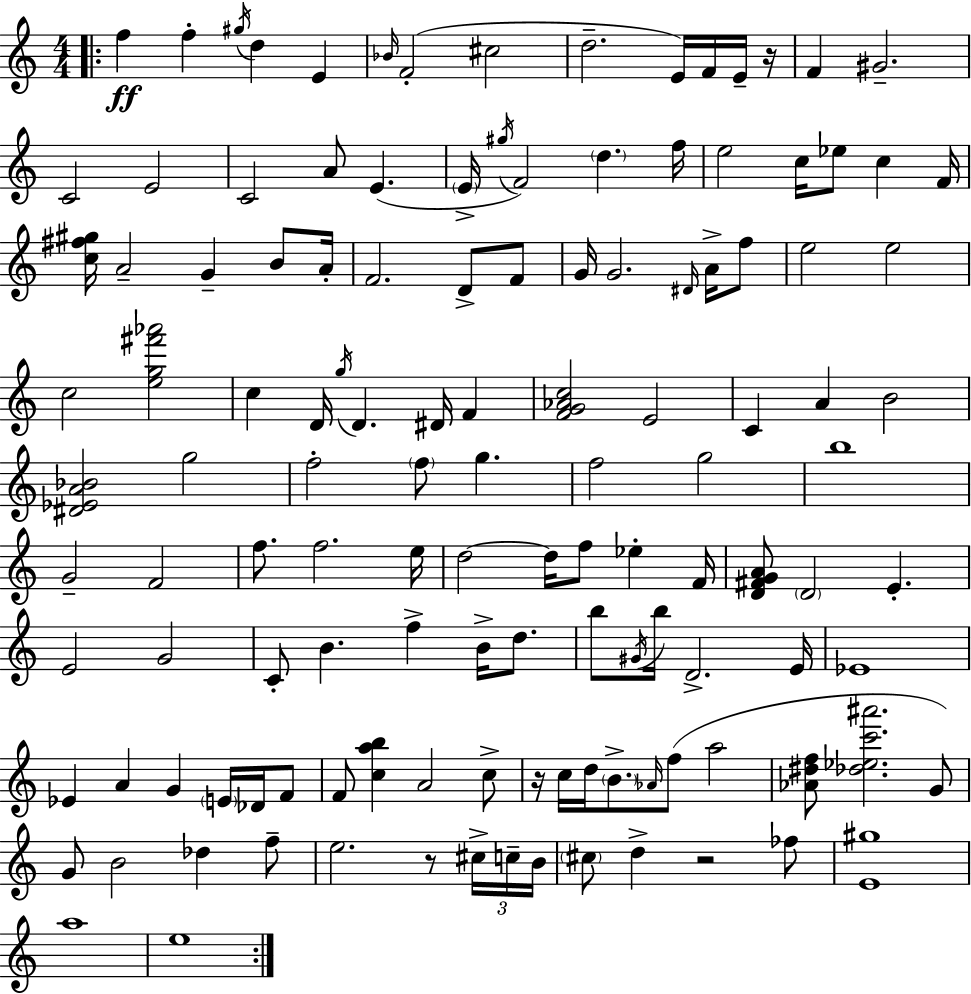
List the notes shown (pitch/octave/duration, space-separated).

F5/q F5/q {G#5/s} D5/q E4/q {Bb4/s} F4/h C#5/h D5/h. E4/s F4/s E4/s R/s F4/q G#4/h. C4/h E4/h C4/h A4/e E4/q. E4/s {G#5/s} F4/h D5/q. F5/s E5/h C5/s Eb5/e C5/q F4/s [C5,F#5,G#5]/s A4/h G4/q B4/e A4/s F4/h. D4/e F4/e G4/s G4/h. {D#4/s} A4/s F5/e E5/h E5/h C5/h [E5,G5,F#6,Ab6]/h C5/q D4/s {G5/s} D4/q. D#4/s F4/q [F4,G4,Ab4,C5]/h E4/h C4/q A4/q B4/h [D#4,Eb4,A4,Bb4]/h G5/h F5/h F5/e G5/q. F5/h G5/h B5/w G4/h F4/h F5/e. F5/h. E5/s D5/h D5/s F5/e Eb5/q F4/s [D4,F#4,G4,A4]/e D4/h E4/q. E4/h G4/h C4/e B4/q. F5/q B4/s D5/e. B5/e {G#4/s} B5/s D4/h. E4/s Eb4/w Eb4/q A4/q G4/q E4/s Db4/s F4/e F4/e [C5,A5,B5]/q A4/h C5/e R/s C5/s D5/s B4/e. {Ab4/s} F5/e A5/h [Ab4,D#5,F5]/e [Db5,Eb5,C6,A#6]/h. G4/e G4/e B4/h Db5/q F5/e E5/h. R/e 3(C#5/s C5/s B4/s) C#5/e D5/q R/h Fb5/e [E4,G#5]/w A5/w E5/w